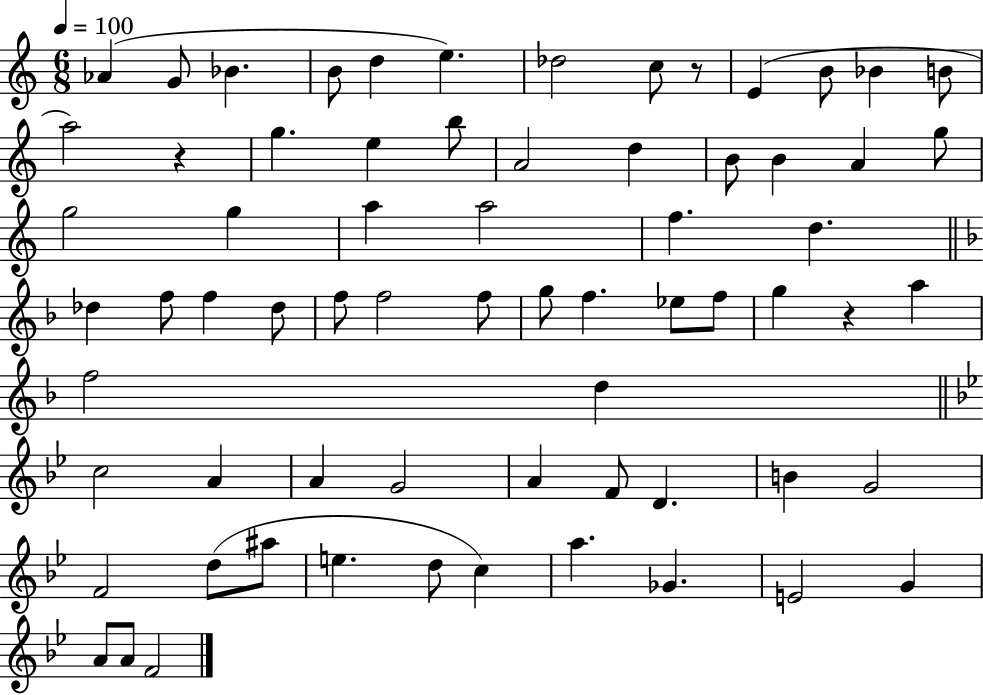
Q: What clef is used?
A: treble